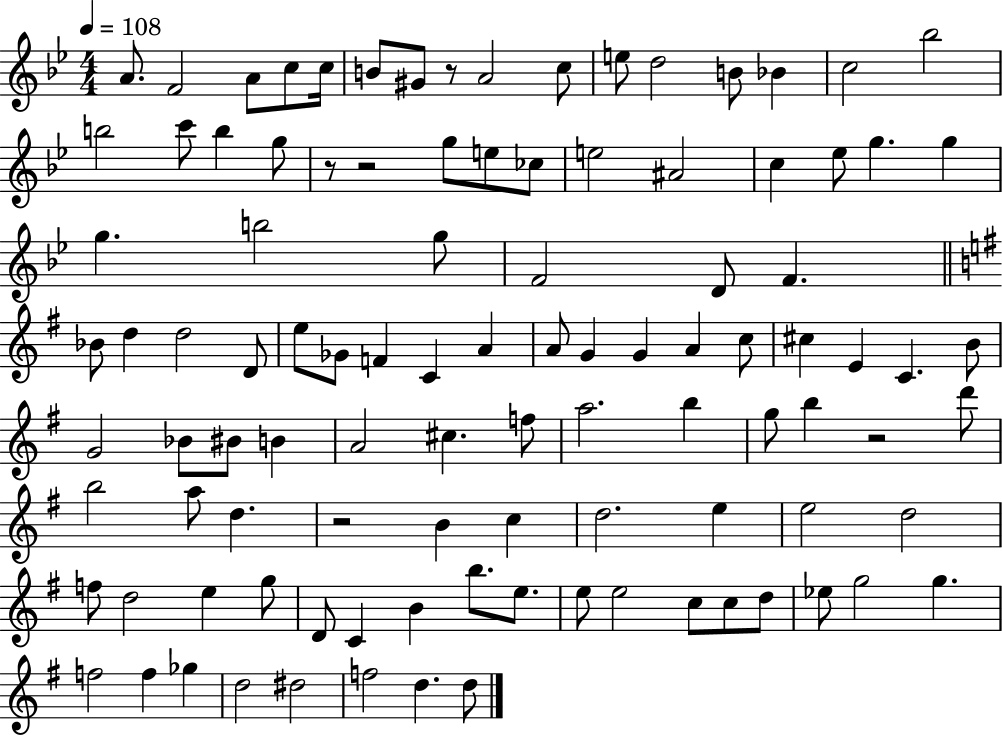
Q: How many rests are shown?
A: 5